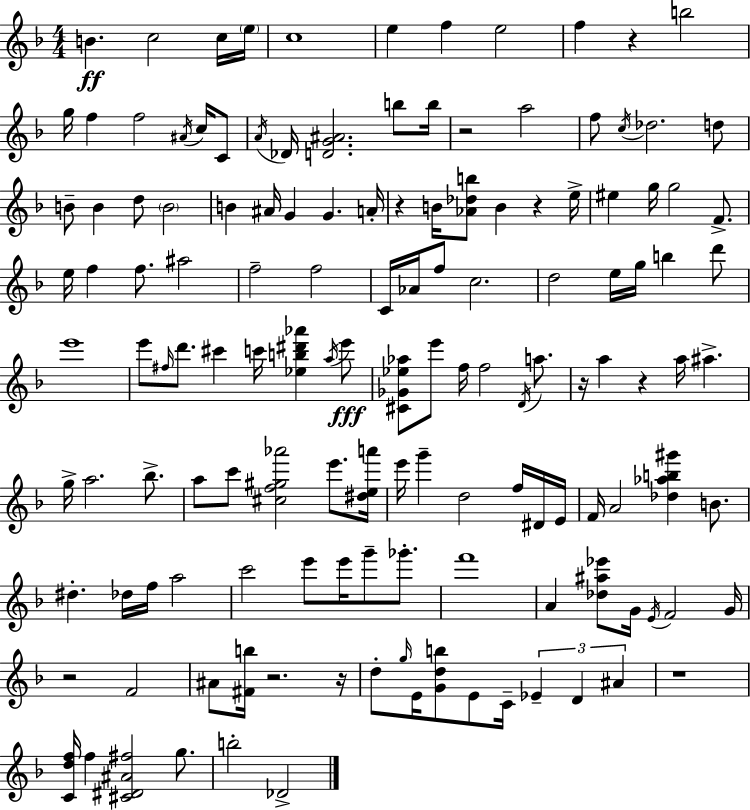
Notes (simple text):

B4/q. C5/h C5/s E5/s C5/w E5/q F5/q E5/h F5/q R/q B5/h G5/s F5/q F5/h {A#4/s} C5/s C4/e {A4/s} Db4/s [D4,G4,A#4]/h. B5/e B5/s R/h A5/h F5/e {C5/s} Db5/h. D5/e B4/e B4/q D5/e B4/h B4/q A#4/s G4/q G4/q. A4/s R/q B4/s [Ab4,Db5,B5]/e B4/q R/q E5/s E#5/q G5/s G5/h F4/e. E5/s F5/q F5/e. A#5/h F5/h F5/h C4/s Ab4/s F5/e C5/h. D5/h E5/s G5/s B5/q D6/e E6/w E6/e {F#5/s} D6/e. C#6/q C6/s [Eb5,B5,D#6,Ab6]/q {A5/s} E6/e [C#4,Gb4,Eb5,Ab5]/e E6/e F5/s F5/h {D4/s} A5/e. R/s A5/q R/q A5/s A#5/q. G5/s A5/h. Bb5/e. A5/e C6/e [C#5,F5,G#5,Ab6]/h E6/e. [D#5,E5,A6]/s E6/s G6/q D5/h F5/s D#4/s E4/s F4/s A4/h [Db5,Ab5,B5,G#6]/q B4/e. D#5/q. Db5/s F5/s A5/h C6/h E6/e E6/s G6/e Gb6/e. F6/w A4/q [Db5,A#5,Eb6]/e G4/s {E4/s} F4/h G4/s R/h F4/h A#4/e [F#4,B5]/s R/h. R/s D5/e {G5/s} E4/s [G4,D5,B5]/e E4/e C4/s 3(Eb4/q D4/q A#4/q) R/w [C4,D5,F5]/s F5/q [C#4,D#4,A#4,F#5]/h G5/e. B5/h Db4/h